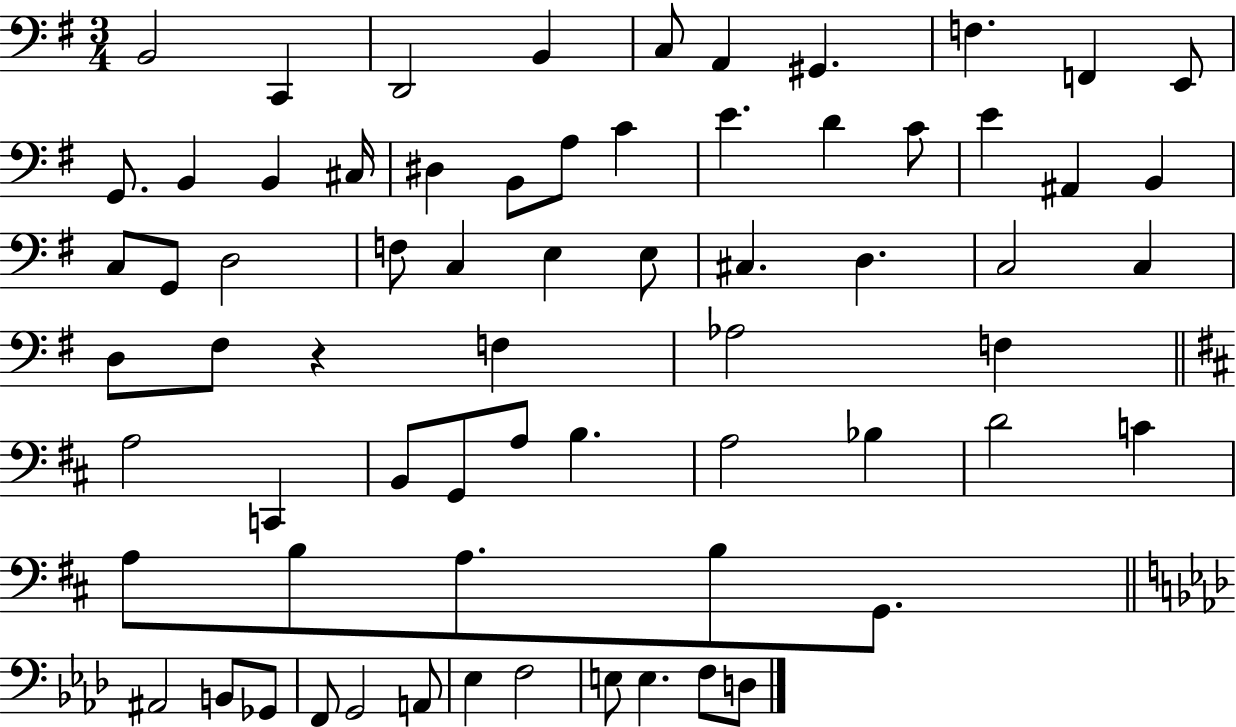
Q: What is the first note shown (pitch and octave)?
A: B2